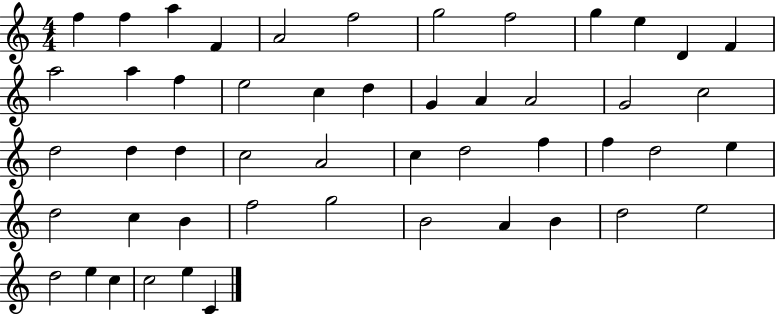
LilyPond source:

{
  \clef treble
  \numericTimeSignature
  \time 4/4
  \key c \major
  f''4 f''4 a''4 f'4 | a'2 f''2 | g''2 f''2 | g''4 e''4 d'4 f'4 | \break a''2 a''4 f''4 | e''2 c''4 d''4 | g'4 a'4 a'2 | g'2 c''2 | \break d''2 d''4 d''4 | c''2 a'2 | c''4 d''2 f''4 | f''4 d''2 e''4 | \break d''2 c''4 b'4 | f''2 g''2 | b'2 a'4 b'4 | d''2 e''2 | \break d''2 e''4 c''4 | c''2 e''4 c'4 | \bar "|."
}